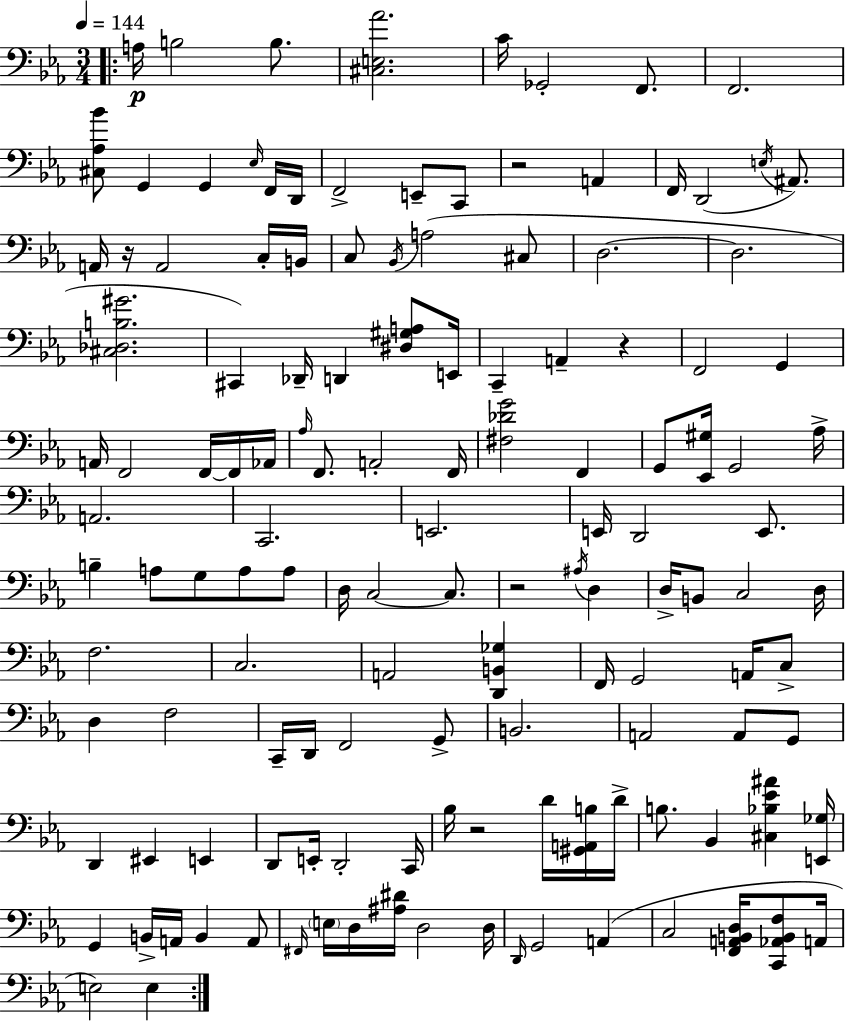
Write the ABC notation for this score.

X:1
T:
M:3/4
L:1/8
Q:1/4=144
K:Eb clef=bass
|: !p!=A,/2 =B,4 =B,3/2 | [^C,=E,A]6 | C/2 ._G,,4 F,,3/2 | F,,6 |
[^C,A,B] G,,2 G,,2 {E,/2} F,,/2 D,,/2 | !accent!F,,4 !tenuto!=E,, C,, | z4 =A,,2 | F,,/2 (D,,4 {/=E,/2} ^A,,3/2) |
=A,,/2 z/2 =A,,4 .C,/2 =B,,/2 | C, {/B,,/2} (=A,4 ^C, | D,6- | D,6 |
[^C,_D,=B,^G]6 | ^C,,2) !tenuto!_D,,/2 =D,,2 [^D,^G,=A,] =E,,/2 | !tenuto!C,,2 !tenuto!=A,,2 z2 | F,,4 G,,2 |
=A,,/2 F,,4 F,,/2- F,,/2 _A,,/2 | {A,/2} F,,3/2 .=A,,4 F,,/2 | [^F,_DG]4 =F,,2 | G,, [E,,^G,]/2 =G,,4 !accent!A,/2 |
=A,,6 | C,,6 | =E,,6 | =E,,/2 D,,4 =E,,3/2 |
!tenuto!=B,2 =A, G, =A, =A, | D,/2 C,4- C,3/2 | z4 {/^A,/2} D,2 | !accent!D,/2 =B,, C,4 D,/2 |
F,6 | C,6 | =A,,4 [D,,=B,,_G,]2 | F,,/2 G,,4 =A,,/2 !accent!C, |
D,2 F,4 | !tenuto!C,,/2 D,,/2 F,,4 !accent!G,, | =B,,6 | =A,,4 =A,, G,, |
D,,2 ^E,,2 =E,,2 | D,, .=E,,/2 .D,,4 C,,/2 | B,/2 z4 D/2 [^G,,=A,,=B,]/2 !accent!D/2 | =B,3/2 _B,,2 [^C,_B,E^A]2 [=E,,_G,]/2 |
G,,2 !accent!=B,,/2 =A,,/2 =B,,2 =A,, | {^F,,/2} =E,/2 D,/2 [^A,^D]/2 =D,4 =D,/2 | {D,,/2} G,,4 (=A,,2 | C,4 [F,,=A,,=B,,D,]/2 [C,,_A,,=B,,F,] =A,,/2 |
=E,4) =E,2 :|